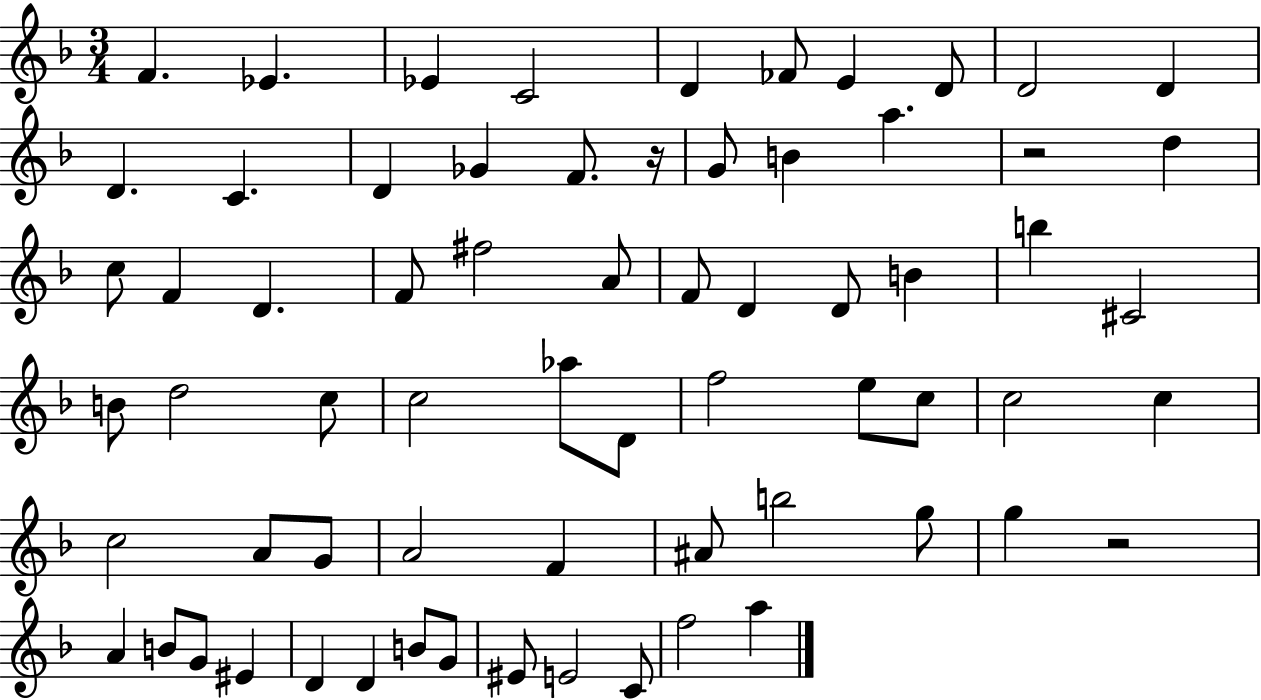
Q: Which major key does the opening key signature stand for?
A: F major